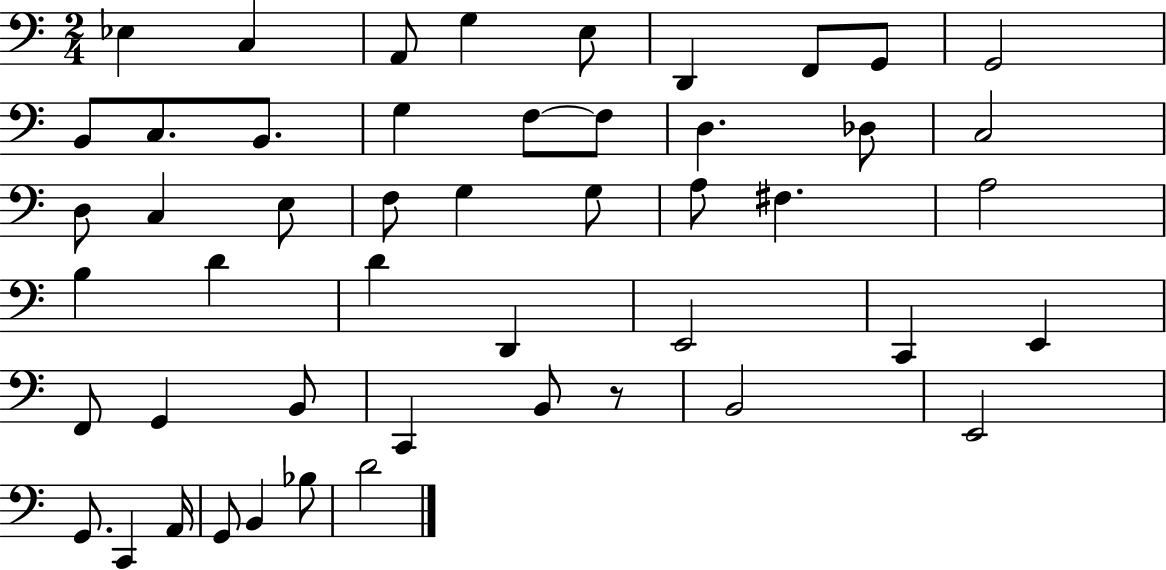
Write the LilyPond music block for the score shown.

{
  \clef bass
  \numericTimeSignature
  \time 2/4
  \key c \major
  ees4 c4 | a,8 g4 e8 | d,4 f,8 g,8 | g,2 | \break b,8 c8. b,8. | g4 f8~ f8 | d4. des8 | c2 | \break d8 c4 e8 | f8 g4 g8 | a8 fis4. | a2 | \break b4 d'4 | d'4 d,4 | e,2 | c,4 e,4 | \break f,8 g,4 b,8 | c,4 b,8 r8 | b,2 | e,2 | \break g,8. c,4 a,16 | g,8 b,4 bes8 | d'2 | \bar "|."
}